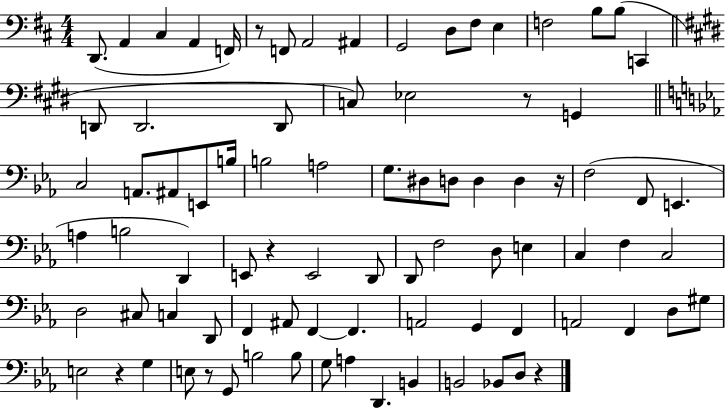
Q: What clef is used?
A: bass